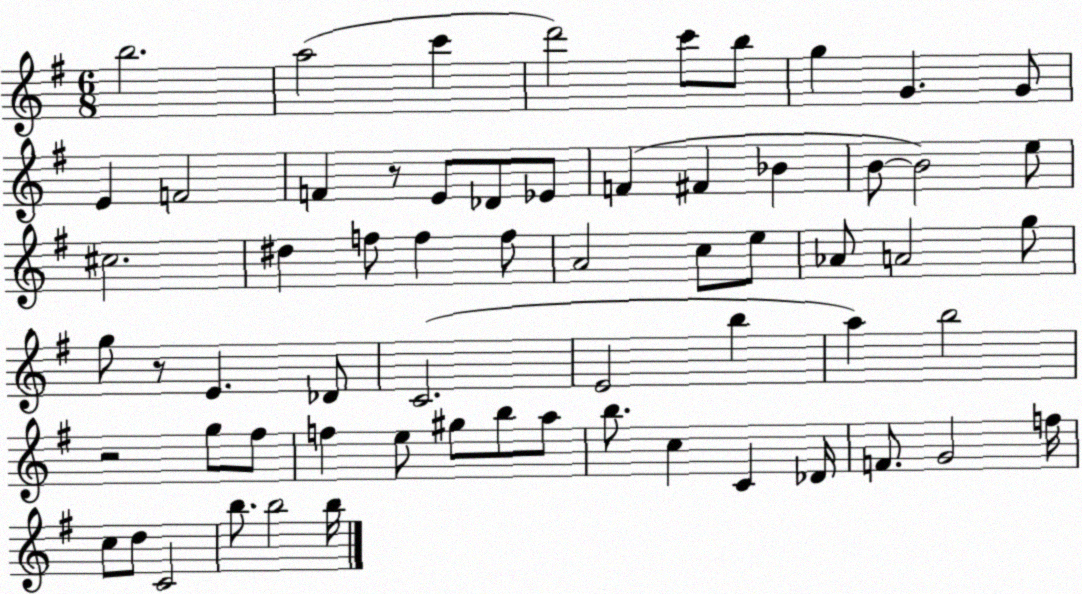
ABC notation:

X:1
T:
M:6/8
L:1/8
K:G
b6 | (a4 c'2 | d'4) c' b | g2 G3 G |
E2 =F4 | =F2 z E _D _E | (=F2 ^F2 _B2 | B- B4) e |
^c6 | ^d2 =f =f2 =f | A4 c e | _A =A4 g |
g z E3 _D | (C6 | E4 b2 | a2) b4 |
z4 g f | =f2 e ^g b a | b3/2 c2 C2 _D/2 | =F3/2 G4 =f/2 |
c d C4 | b3/2 b4 b/2 |]